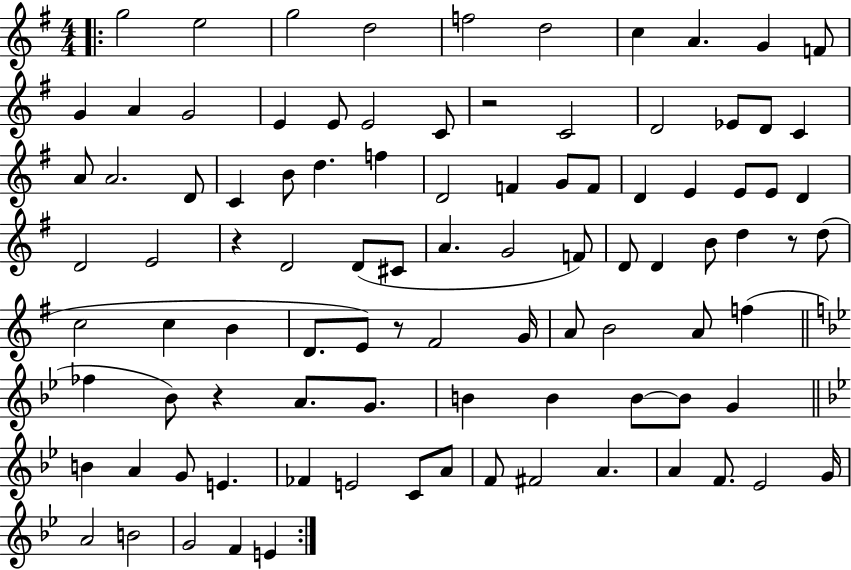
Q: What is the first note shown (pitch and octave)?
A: G5